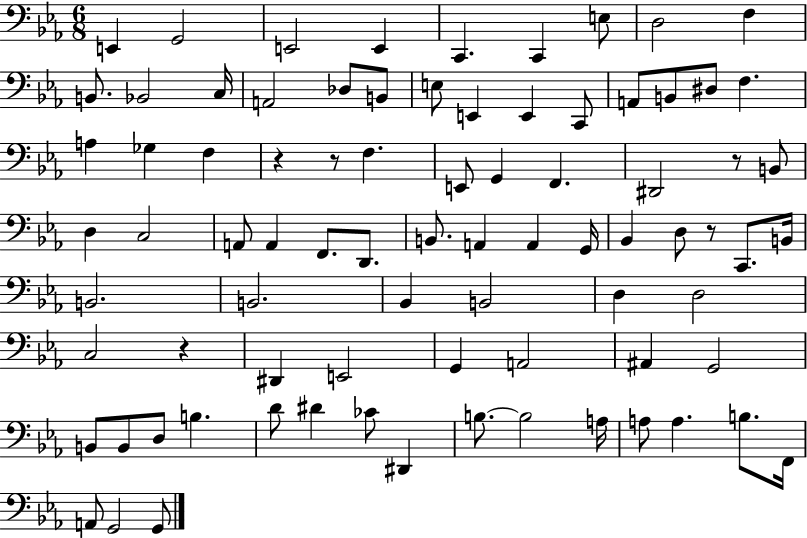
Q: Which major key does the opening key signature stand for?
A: Eb major